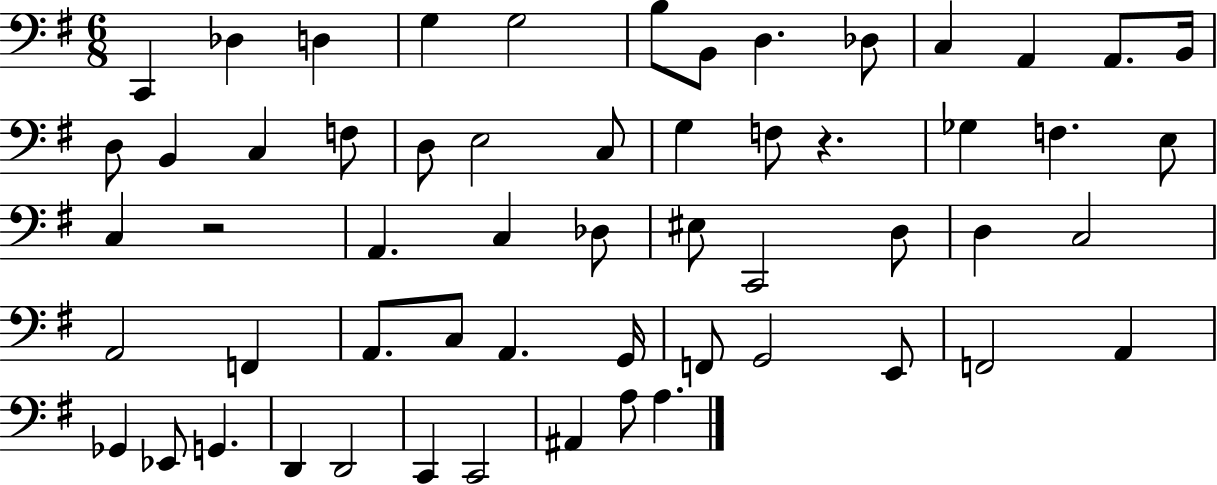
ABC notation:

X:1
T:
M:6/8
L:1/8
K:G clef=bass
C,,2 _D,2 =D,2 | G,2 G,4 | B, B,, D,3 _D, | C,2 A,,2 A,,3/2 B,,/2 |
D, B,,2 C,2 =F, | D, E,4 C, | G,2 =F, z3 | _G,2 =F,3 E, |
C,2 z4 | A,,3 C,2 _D, | ^E, C,,4 D, | D,2 C,4 |
A,,4 =F,,2 | A,,3/2 C, A,,3 G,,/2 | =F,, G,,4 E,, | =F,,4 A,,2 |
_G,,2 _E,, =G,,3 | D,,2 D,,4 | C,,2 C,,4 | ^A,,2 =A, =A,3 |]